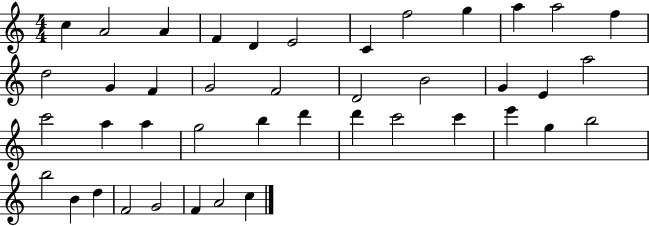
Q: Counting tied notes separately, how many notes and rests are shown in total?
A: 42